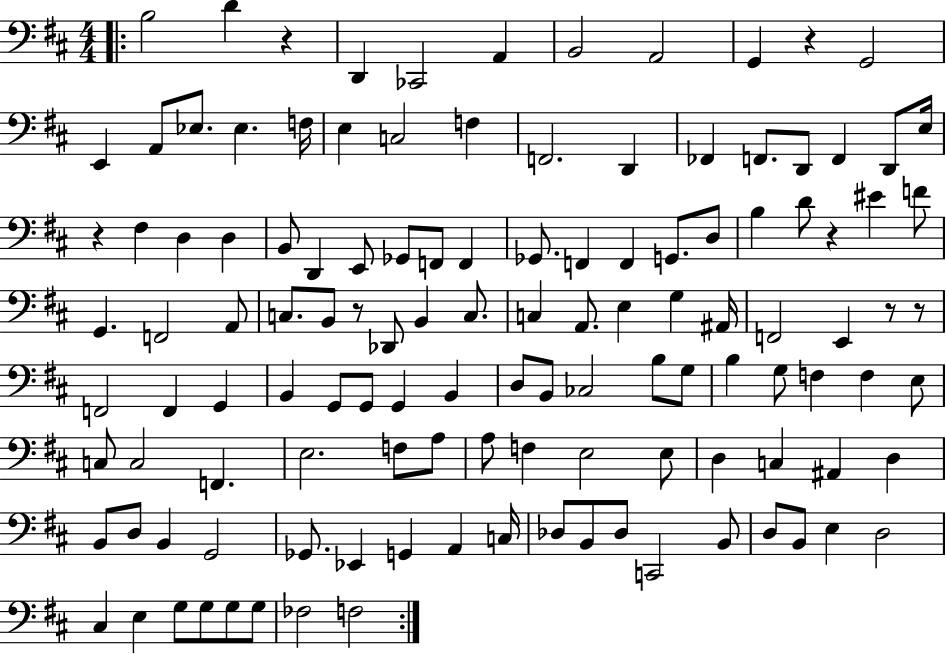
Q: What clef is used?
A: bass